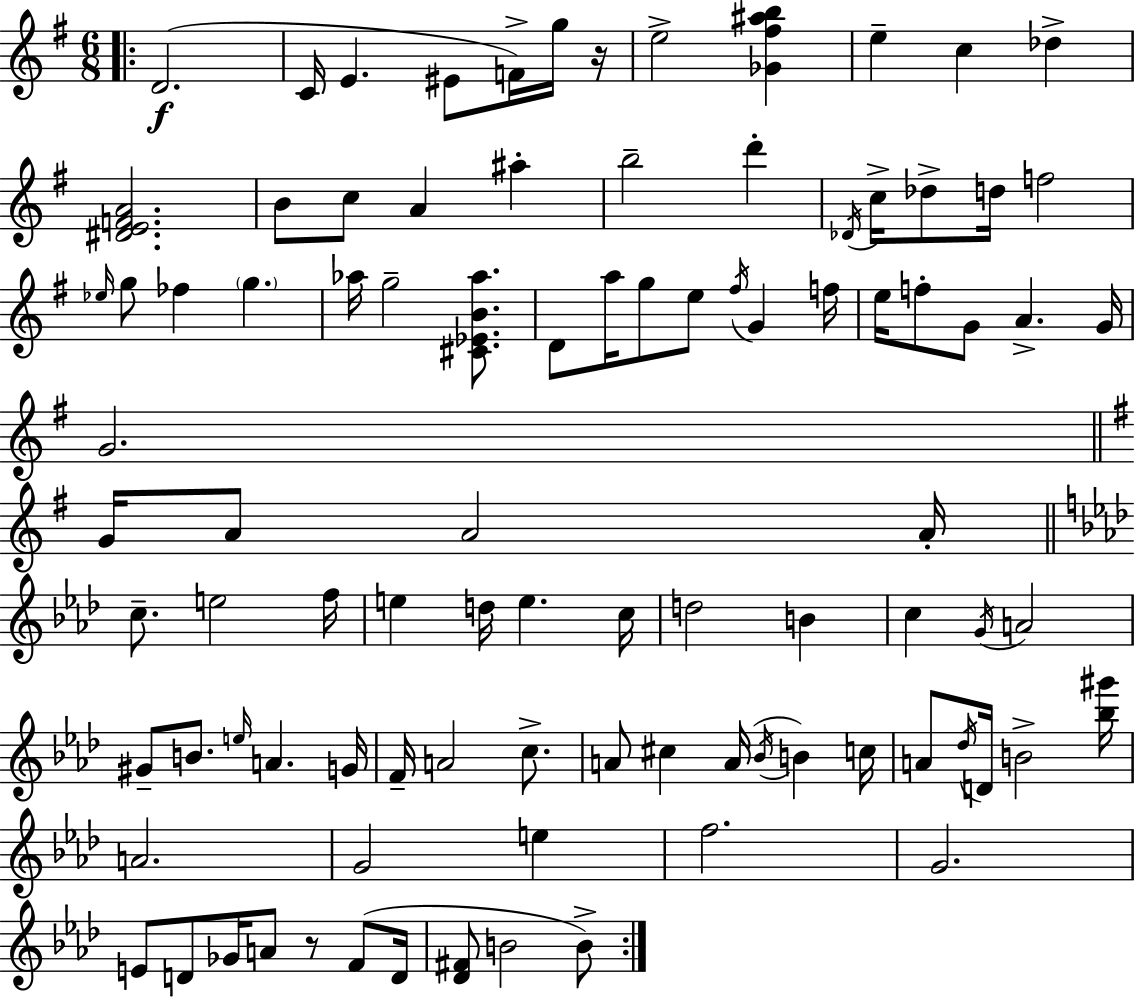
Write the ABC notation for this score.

X:1
T:
M:6/8
L:1/8
K:G
|: (!f!D6 | C/2 E3 ^E !accent!=F/2) g/2 z/2 | !accent!e4 [_Gf^ab]2 | !tenuto!e2 c2 !accent!_d2 |
[^DE=FA]6 | B c A2 .^a2 | !tenuto!b4 .d'2 | {/_D/2} !accent!c/2 !accent!_d =d/2 =f4 |
{_e/2} g _f2 g3 | _a/2 !tenuto!g4 [^C_EB_a]3/2 | D a/2 g e {/f/2} G2 =f/2 | e/2 .=f G !accent!A3 G/2 |
G6 ||
K:Em
G/2 A A4 .A/2 ||
K:Fm
!tenuto!c3/2 =e4 f/2 | =e2 =d/2 =e3 c/2 | =d4 =B2 | c2 {/G/2} =A4 |
!tenuto!^G =B3/2 {=e/2} =A3 =G/2 | !tenuto!F/2 =A4 !accent!c3/2 | =A ^c2 (=A/2 {/B/2} =B2) =c/2 | =A {/d/2} =D/2 !accent!=B4 [_b^g']/2 |
=A6 | G4 =e2 | f6 | G6 |
=E =D _G/2 =A z (F =D/2 | [D^F] =B4 !accent!=B) :|